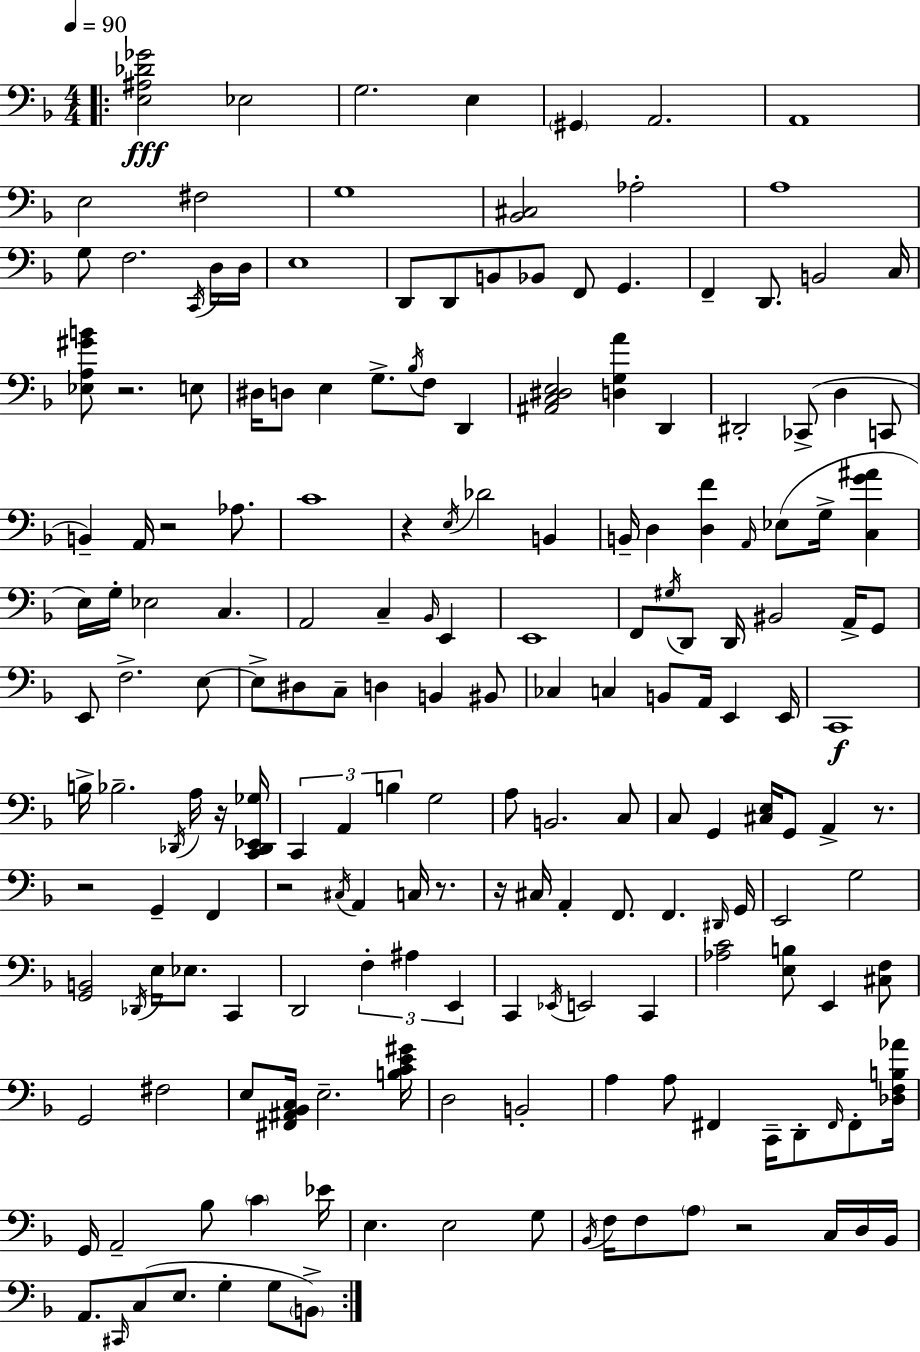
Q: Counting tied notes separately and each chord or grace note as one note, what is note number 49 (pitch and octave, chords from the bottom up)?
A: C4